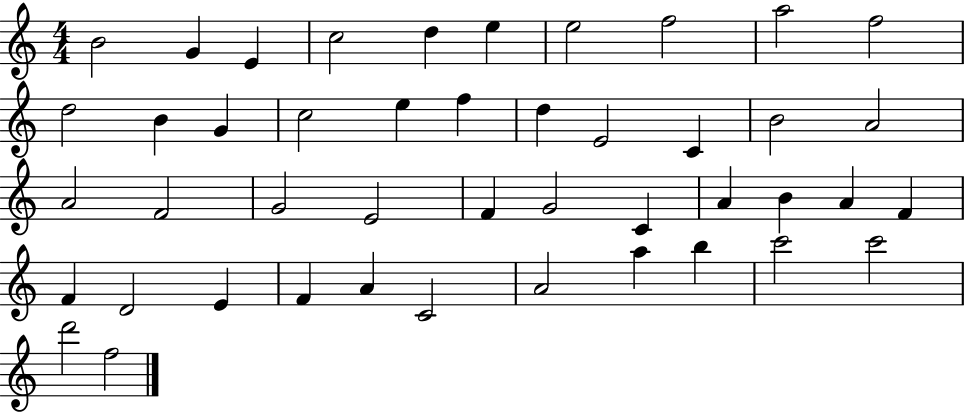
X:1
T:
M:4/4
L:1/8
K:C
B4 G2 E2 | c4 d2 e2 | e4 f4 | a4 f4 |
d4 B2 G2 | c4 e2 f2 | d2 E4 C2 | B4 A4 |
A4 F4 | G4 E4 | F2 G4 C2 | A2 B2 A2 F2 |
F2 D4 E2 | F2 A2 C4 | A4 a2 b2 | c'4 c'4 |
d'4 f4 |]